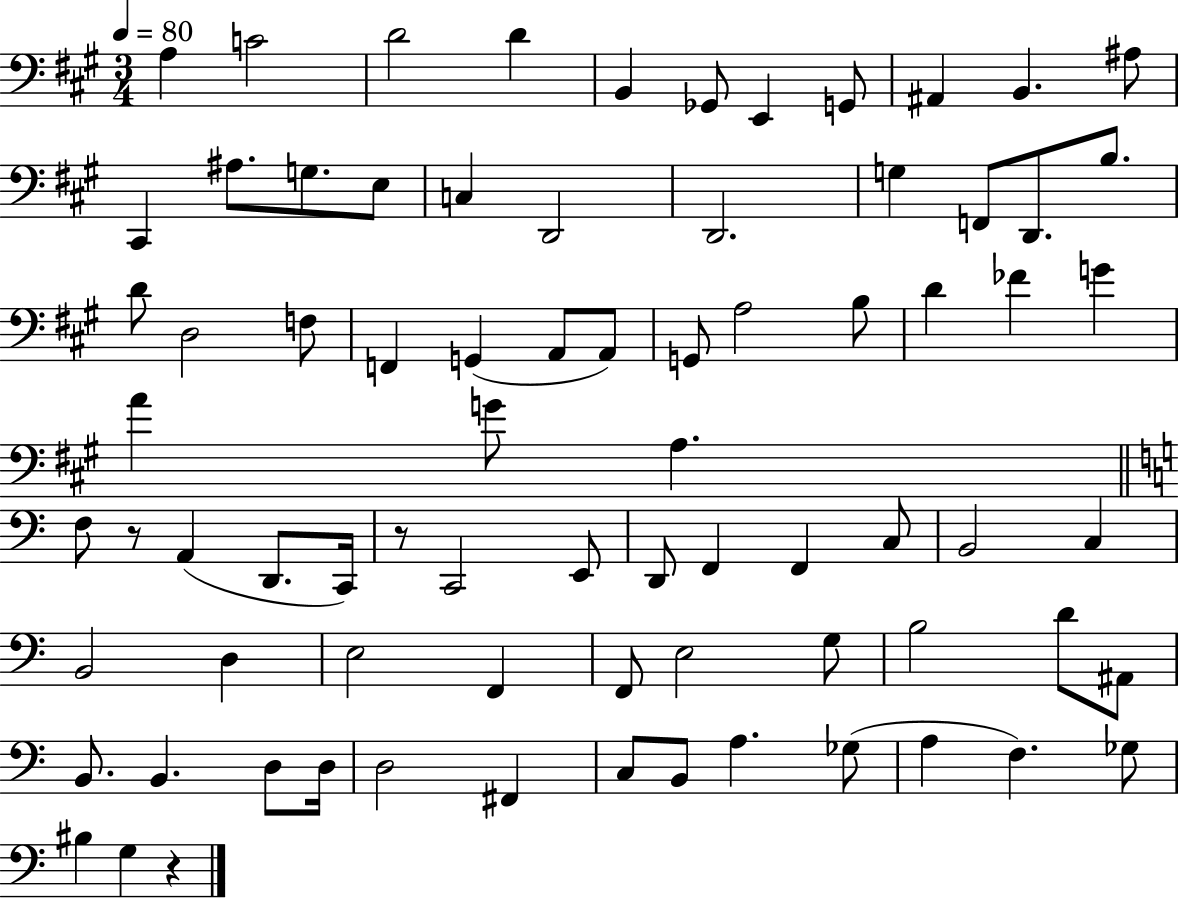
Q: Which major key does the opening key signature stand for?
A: A major